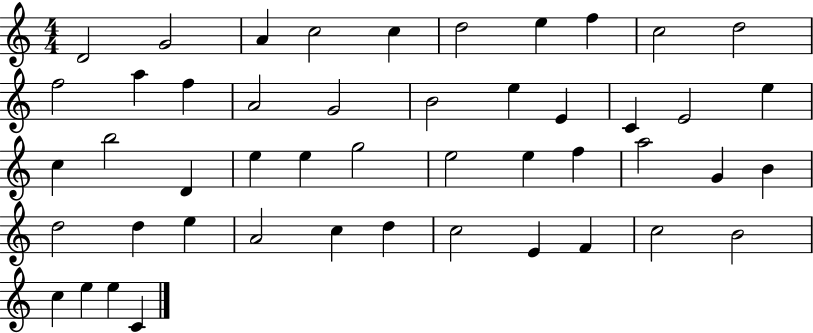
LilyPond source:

{
  \clef treble
  \numericTimeSignature
  \time 4/4
  \key c \major
  d'2 g'2 | a'4 c''2 c''4 | d''2 e''4 f''4 | c''2 d''2 | \break f''2 a''4 f''4 | a'2 g'2 | b'2 e''4 e'4 | c'4 e'2 e''4 | \break c''4 b''2 d'4 | e''4 e''4 g''2 | e''2 e''4 f''4 | a''2 g'4 b'4 | \break d''2 d''4 e''4 | a'2 c''4 d''4 | c''2 e'4 f'4 | c''2 b'2 | \break c''4 e''4 e''4 c'4 | \bar "|."
}